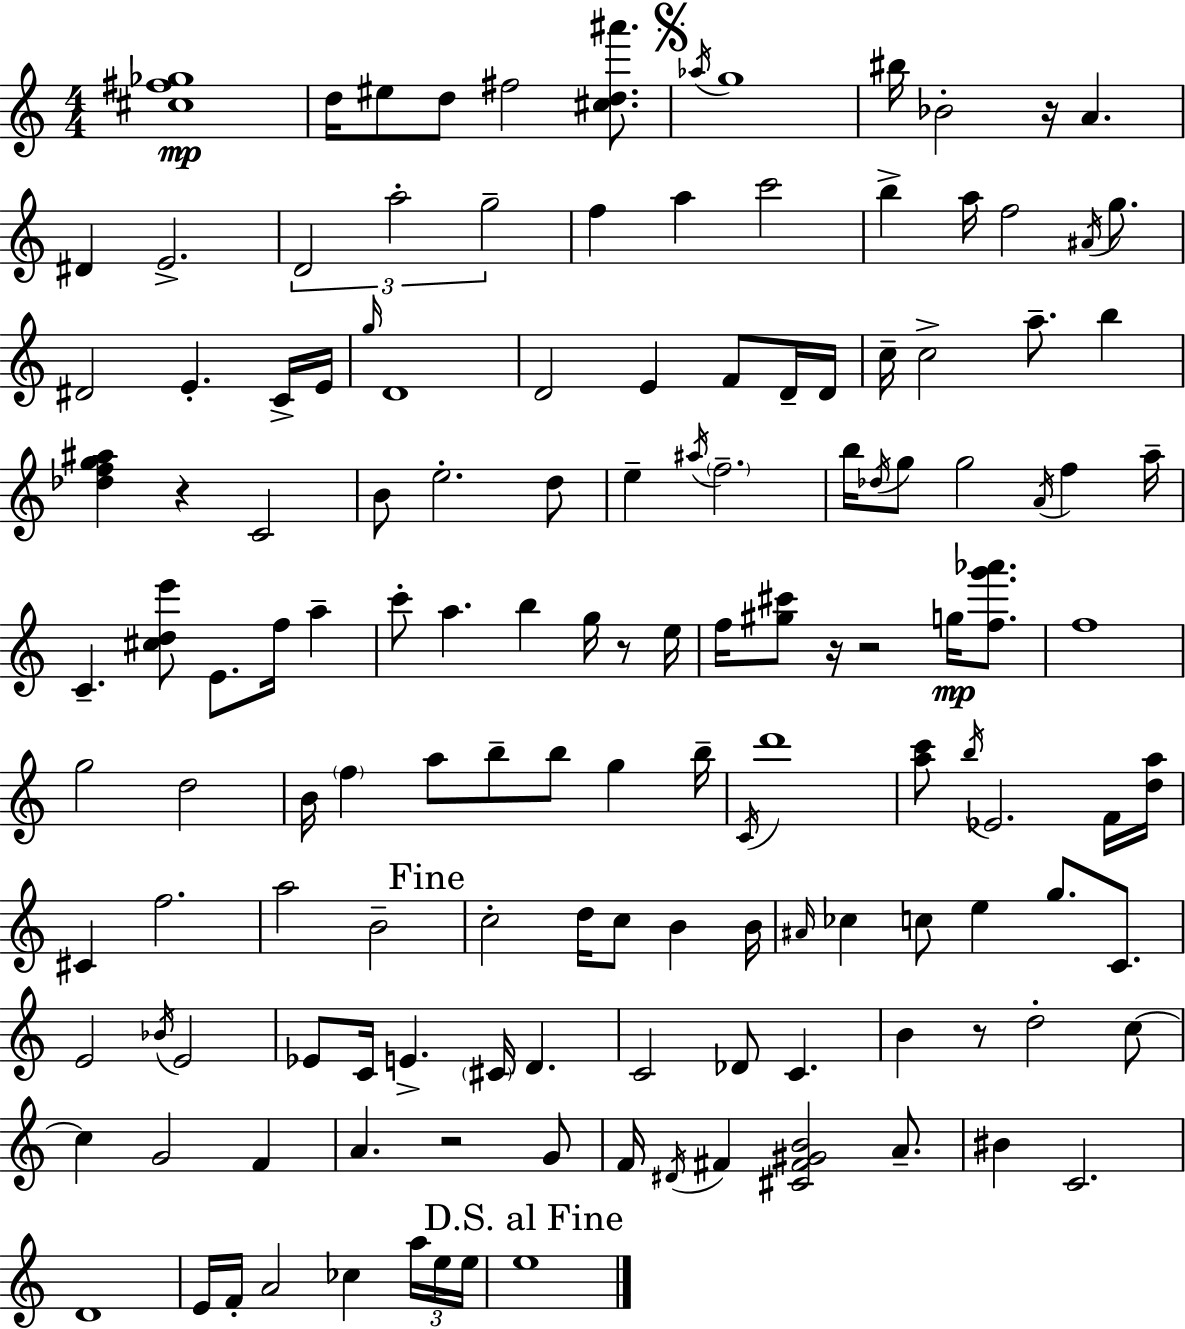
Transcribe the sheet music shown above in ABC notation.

X:1
T:
M:4/4
L:1/8
K:C
!mp![^c^f_g]8 | d/2 ^e d ^f4 [^cd^a']3/2 !segno!| {/_a/2} g8 | ^b/2 ._B4 z/2 A3 |
^D2 !accent!E6 | (3D4 .a4 !tenuto!g4 | f2 a2 c'4 | !accent!b2 a/2 f4 {/^A/2} g3/2 |
^D4 .E3 !accent!C/2 E/2 | {g/2} D8 | D4 E2 F !tenuto!D/2 D/2 | !tenuto!c/2 !accent!c4 !tenuto!a3/2 b2 |
[_dfg^a]2 z2 C4 | B .e6 d | !tenuto!e2 {/^a/2} !tenuto!f6 | b/2 {/_d/2} g g4 {/A/2} f2 !tenuto!a/2 |
!tenuto!C3 [^cde'] E3/2 f/2 !tenuto!a2 | .c' a3 b2 g/2 z e/2 | f/2 [^g^c'] z/2 z4 !mp!=g/2 [f=g'_a']3/2 | f8 |
g4 d4 | B/2 f2 a !tenuto!b b g2 !tenuto!b/2 | {/C/2} d'8 | [ac'] {/b/2} _E6 F/2 [da]/2 |
^C2 f6 | a4 !tenuto!B4 "^Fine"| .c4 d/2 c B2 B/2 | {^A/2} _c2 =c e2 g3/2 =C3/2 |
E4 {/_B/2} E4 | _E C/2 !accent!=E3 ^C/2 D3 | C4 _D C3 | B2 z .d4 c- |
c2 G4 F2 | A3 z4 G | F/2 {/^D/2} ^F2 [^C^F^GB]4 !tenuto!A3/2 | ^B2 C6 |
D8 | E/2 .F/2 A4 _c2 (3a/2 e/2 e/2 | e8 "^D.S. al Fine"|]